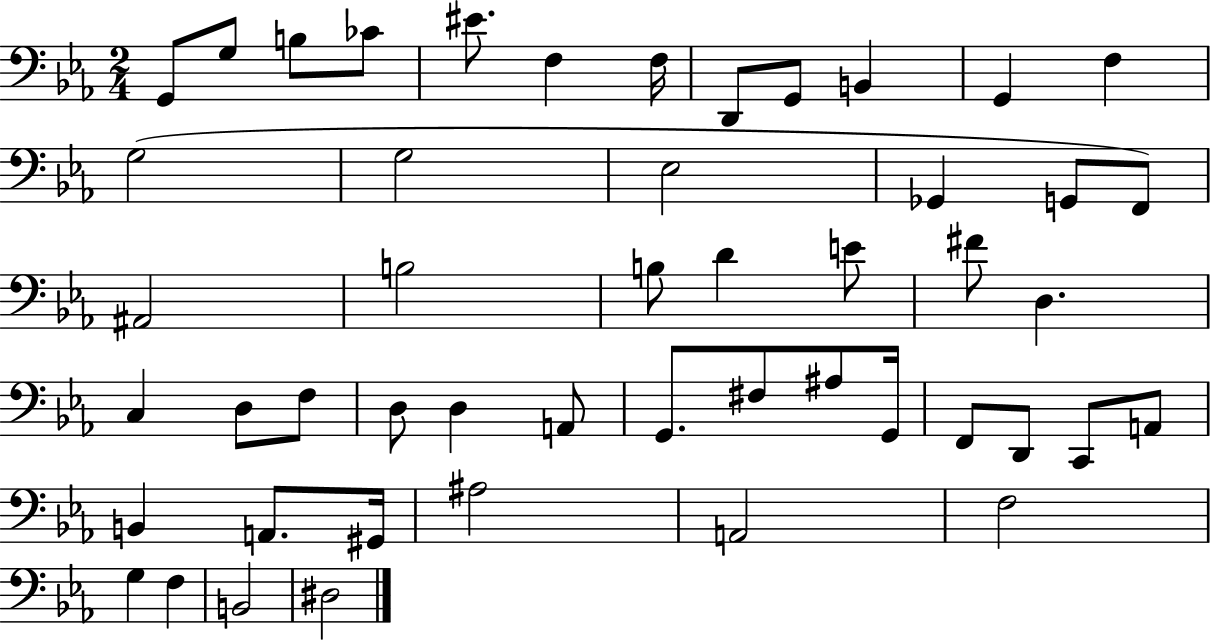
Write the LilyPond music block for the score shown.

{
  \clef bass
  \numericTimeSignature
  \time 2/4
  \key ees \major
  g,8 g8 b8 ces'8 | eis'8. f4 f16 | d,8 g,8 b,4 | g,4 f4 | \break g2( | g2 | ees2 | ges,4 g,8 f,8) | \break ais,2 | b2 | b8 d'4 e'8 | fis'8 d4. | \break c4 d8 f8 | d8 d4 a,8 | g,8. fis8 ais8 g,16 | f,8 d,8 c,8 a,8 | \break b,4 a,8. gis,16 | ais2 | a,2 | f2 | \break g4 f4 | b,2 | dis2 | \bar "|."
}